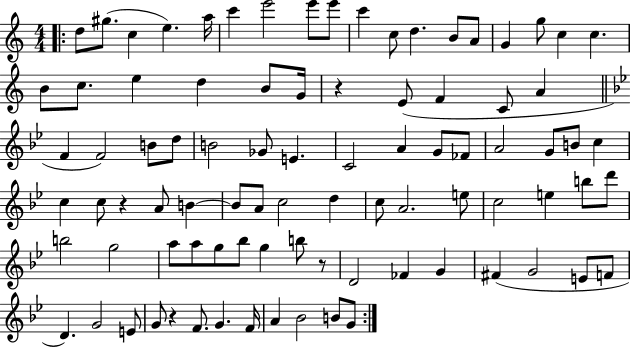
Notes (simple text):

D5/e G#5/e. C5/q E5/q. A5/s C6/q E6/h E6/e E6/e C6/q C5/e D5/q. B4/e A4/e G4/q G5/e C5/q C5/q. B4/e C5/e. E5/q D5/q B4/e G4/s R/q E4/e F4/q C4/e A4/q F4/q F4/h B4/e D5/e B4/h Gb4/e E4/q. C4/h A4/q G4/e Fb4/e A4/h G4/e B4/e C5/q C5/q C5/e R/q A4/e B4/q B4/e A4/e C5/h D5/q C5/e A4/h. E5/e C5/h E5/q B5/e D6/e B5/h G5/h A5/e A5/e G5/e Bb5/e G5/q B5/e R/e D4/h Fb4/q G4/q F#4/q G4/h E4/e F4/e D4/q. G4/h E4/e G4/e R/q F4/e. G4/q. F4/s A4/q Bb4/h B4/e G4/e